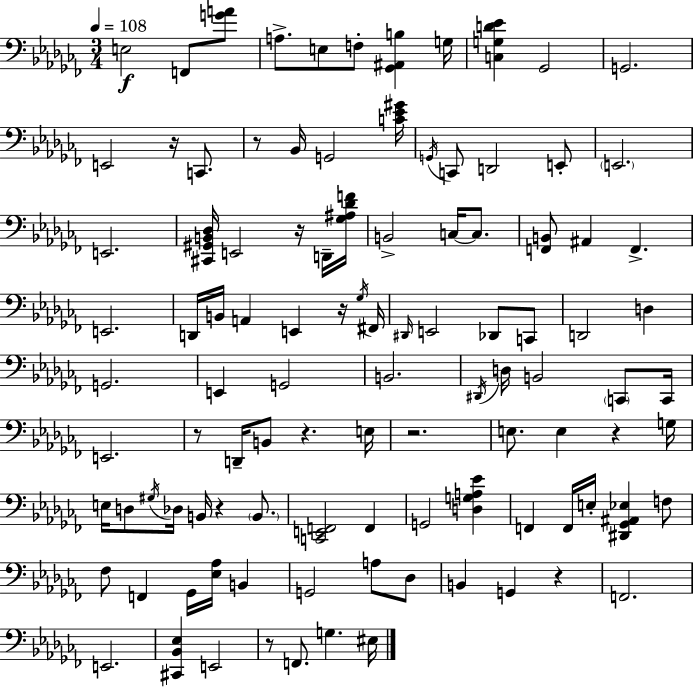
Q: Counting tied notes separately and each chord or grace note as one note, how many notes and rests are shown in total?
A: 104